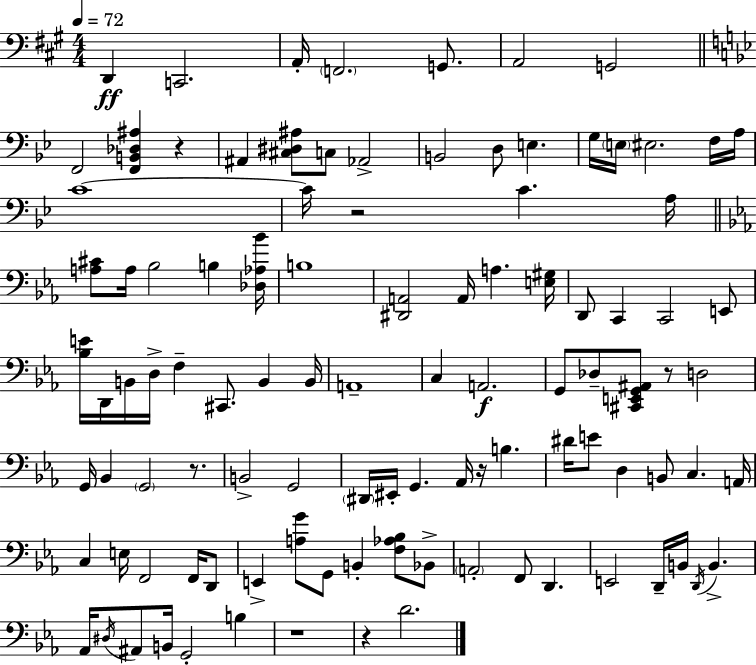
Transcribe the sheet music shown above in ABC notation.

X:1
T:
M:4/4
L:1/8
Q:1/4=72
K:A clef=bass
!ff!D,,2 =C,,6 | .A,,/2 =F,,6 =G,,3/2 | A,,4 =G,,4 ||
K:Gm clef=bass
F,,4 [F,,=B,,_D,^A,]2 z2 | ^A,,2 [^C,^D,^A,] =C, !accent!_A,,4 | =B,,4 D, =E,3 | G,/2 =E,/2 ^E,6 F,/2 A,/2 |
C8- | C/2 z4 C3 A,/2 ||
K:Eb clef=bass
[=A,^C] =A,/2 B,4 =B,2 [_D,_A,_B]/2 | =B,8 | [^D,,=A,,]4 =A,,/2 =A,3 [=E,^G,]/2 | D,, C,,2 C,,4 =E,, |
[B,=E]/2 D,,/2 =B,,/2 !accent!D,/2 !tenuto!F,2 ^C,,3/2 =B,,2 =B,,/2 | !tenuto!=A,,8 | C,2 !f!=A,,6 | G,, !tenuto!_D, [^C,,=E,,G,,^A,,] z =D,4 |
G,,/2 B,,2 G,,4 z3/2 | !accent!=B,,4 G,,4 | ^D,,/2 .^E,,/2 G,,3 A,,/2 z/2 =B,3 | ^D/2 =E =D,2 =B,, C,3 =A,,/2 |
C,2 =E,/2 F,,4 F,,/2 D,, | !accent!=E,,2 [=A,G] G,, .=B,,2 [F,_A,_B,] !accent!_B,, | .=A,,4 F,, D,,3 | =E,,4 !tenuto!D,,/2 =B,,/2 {/D,,/2} !accent!=B,,3 |
A,,/2 {/^D,/2} ^A,, =B,,/2 .G,,4 =B,2 | z8 | z2 D6 |]